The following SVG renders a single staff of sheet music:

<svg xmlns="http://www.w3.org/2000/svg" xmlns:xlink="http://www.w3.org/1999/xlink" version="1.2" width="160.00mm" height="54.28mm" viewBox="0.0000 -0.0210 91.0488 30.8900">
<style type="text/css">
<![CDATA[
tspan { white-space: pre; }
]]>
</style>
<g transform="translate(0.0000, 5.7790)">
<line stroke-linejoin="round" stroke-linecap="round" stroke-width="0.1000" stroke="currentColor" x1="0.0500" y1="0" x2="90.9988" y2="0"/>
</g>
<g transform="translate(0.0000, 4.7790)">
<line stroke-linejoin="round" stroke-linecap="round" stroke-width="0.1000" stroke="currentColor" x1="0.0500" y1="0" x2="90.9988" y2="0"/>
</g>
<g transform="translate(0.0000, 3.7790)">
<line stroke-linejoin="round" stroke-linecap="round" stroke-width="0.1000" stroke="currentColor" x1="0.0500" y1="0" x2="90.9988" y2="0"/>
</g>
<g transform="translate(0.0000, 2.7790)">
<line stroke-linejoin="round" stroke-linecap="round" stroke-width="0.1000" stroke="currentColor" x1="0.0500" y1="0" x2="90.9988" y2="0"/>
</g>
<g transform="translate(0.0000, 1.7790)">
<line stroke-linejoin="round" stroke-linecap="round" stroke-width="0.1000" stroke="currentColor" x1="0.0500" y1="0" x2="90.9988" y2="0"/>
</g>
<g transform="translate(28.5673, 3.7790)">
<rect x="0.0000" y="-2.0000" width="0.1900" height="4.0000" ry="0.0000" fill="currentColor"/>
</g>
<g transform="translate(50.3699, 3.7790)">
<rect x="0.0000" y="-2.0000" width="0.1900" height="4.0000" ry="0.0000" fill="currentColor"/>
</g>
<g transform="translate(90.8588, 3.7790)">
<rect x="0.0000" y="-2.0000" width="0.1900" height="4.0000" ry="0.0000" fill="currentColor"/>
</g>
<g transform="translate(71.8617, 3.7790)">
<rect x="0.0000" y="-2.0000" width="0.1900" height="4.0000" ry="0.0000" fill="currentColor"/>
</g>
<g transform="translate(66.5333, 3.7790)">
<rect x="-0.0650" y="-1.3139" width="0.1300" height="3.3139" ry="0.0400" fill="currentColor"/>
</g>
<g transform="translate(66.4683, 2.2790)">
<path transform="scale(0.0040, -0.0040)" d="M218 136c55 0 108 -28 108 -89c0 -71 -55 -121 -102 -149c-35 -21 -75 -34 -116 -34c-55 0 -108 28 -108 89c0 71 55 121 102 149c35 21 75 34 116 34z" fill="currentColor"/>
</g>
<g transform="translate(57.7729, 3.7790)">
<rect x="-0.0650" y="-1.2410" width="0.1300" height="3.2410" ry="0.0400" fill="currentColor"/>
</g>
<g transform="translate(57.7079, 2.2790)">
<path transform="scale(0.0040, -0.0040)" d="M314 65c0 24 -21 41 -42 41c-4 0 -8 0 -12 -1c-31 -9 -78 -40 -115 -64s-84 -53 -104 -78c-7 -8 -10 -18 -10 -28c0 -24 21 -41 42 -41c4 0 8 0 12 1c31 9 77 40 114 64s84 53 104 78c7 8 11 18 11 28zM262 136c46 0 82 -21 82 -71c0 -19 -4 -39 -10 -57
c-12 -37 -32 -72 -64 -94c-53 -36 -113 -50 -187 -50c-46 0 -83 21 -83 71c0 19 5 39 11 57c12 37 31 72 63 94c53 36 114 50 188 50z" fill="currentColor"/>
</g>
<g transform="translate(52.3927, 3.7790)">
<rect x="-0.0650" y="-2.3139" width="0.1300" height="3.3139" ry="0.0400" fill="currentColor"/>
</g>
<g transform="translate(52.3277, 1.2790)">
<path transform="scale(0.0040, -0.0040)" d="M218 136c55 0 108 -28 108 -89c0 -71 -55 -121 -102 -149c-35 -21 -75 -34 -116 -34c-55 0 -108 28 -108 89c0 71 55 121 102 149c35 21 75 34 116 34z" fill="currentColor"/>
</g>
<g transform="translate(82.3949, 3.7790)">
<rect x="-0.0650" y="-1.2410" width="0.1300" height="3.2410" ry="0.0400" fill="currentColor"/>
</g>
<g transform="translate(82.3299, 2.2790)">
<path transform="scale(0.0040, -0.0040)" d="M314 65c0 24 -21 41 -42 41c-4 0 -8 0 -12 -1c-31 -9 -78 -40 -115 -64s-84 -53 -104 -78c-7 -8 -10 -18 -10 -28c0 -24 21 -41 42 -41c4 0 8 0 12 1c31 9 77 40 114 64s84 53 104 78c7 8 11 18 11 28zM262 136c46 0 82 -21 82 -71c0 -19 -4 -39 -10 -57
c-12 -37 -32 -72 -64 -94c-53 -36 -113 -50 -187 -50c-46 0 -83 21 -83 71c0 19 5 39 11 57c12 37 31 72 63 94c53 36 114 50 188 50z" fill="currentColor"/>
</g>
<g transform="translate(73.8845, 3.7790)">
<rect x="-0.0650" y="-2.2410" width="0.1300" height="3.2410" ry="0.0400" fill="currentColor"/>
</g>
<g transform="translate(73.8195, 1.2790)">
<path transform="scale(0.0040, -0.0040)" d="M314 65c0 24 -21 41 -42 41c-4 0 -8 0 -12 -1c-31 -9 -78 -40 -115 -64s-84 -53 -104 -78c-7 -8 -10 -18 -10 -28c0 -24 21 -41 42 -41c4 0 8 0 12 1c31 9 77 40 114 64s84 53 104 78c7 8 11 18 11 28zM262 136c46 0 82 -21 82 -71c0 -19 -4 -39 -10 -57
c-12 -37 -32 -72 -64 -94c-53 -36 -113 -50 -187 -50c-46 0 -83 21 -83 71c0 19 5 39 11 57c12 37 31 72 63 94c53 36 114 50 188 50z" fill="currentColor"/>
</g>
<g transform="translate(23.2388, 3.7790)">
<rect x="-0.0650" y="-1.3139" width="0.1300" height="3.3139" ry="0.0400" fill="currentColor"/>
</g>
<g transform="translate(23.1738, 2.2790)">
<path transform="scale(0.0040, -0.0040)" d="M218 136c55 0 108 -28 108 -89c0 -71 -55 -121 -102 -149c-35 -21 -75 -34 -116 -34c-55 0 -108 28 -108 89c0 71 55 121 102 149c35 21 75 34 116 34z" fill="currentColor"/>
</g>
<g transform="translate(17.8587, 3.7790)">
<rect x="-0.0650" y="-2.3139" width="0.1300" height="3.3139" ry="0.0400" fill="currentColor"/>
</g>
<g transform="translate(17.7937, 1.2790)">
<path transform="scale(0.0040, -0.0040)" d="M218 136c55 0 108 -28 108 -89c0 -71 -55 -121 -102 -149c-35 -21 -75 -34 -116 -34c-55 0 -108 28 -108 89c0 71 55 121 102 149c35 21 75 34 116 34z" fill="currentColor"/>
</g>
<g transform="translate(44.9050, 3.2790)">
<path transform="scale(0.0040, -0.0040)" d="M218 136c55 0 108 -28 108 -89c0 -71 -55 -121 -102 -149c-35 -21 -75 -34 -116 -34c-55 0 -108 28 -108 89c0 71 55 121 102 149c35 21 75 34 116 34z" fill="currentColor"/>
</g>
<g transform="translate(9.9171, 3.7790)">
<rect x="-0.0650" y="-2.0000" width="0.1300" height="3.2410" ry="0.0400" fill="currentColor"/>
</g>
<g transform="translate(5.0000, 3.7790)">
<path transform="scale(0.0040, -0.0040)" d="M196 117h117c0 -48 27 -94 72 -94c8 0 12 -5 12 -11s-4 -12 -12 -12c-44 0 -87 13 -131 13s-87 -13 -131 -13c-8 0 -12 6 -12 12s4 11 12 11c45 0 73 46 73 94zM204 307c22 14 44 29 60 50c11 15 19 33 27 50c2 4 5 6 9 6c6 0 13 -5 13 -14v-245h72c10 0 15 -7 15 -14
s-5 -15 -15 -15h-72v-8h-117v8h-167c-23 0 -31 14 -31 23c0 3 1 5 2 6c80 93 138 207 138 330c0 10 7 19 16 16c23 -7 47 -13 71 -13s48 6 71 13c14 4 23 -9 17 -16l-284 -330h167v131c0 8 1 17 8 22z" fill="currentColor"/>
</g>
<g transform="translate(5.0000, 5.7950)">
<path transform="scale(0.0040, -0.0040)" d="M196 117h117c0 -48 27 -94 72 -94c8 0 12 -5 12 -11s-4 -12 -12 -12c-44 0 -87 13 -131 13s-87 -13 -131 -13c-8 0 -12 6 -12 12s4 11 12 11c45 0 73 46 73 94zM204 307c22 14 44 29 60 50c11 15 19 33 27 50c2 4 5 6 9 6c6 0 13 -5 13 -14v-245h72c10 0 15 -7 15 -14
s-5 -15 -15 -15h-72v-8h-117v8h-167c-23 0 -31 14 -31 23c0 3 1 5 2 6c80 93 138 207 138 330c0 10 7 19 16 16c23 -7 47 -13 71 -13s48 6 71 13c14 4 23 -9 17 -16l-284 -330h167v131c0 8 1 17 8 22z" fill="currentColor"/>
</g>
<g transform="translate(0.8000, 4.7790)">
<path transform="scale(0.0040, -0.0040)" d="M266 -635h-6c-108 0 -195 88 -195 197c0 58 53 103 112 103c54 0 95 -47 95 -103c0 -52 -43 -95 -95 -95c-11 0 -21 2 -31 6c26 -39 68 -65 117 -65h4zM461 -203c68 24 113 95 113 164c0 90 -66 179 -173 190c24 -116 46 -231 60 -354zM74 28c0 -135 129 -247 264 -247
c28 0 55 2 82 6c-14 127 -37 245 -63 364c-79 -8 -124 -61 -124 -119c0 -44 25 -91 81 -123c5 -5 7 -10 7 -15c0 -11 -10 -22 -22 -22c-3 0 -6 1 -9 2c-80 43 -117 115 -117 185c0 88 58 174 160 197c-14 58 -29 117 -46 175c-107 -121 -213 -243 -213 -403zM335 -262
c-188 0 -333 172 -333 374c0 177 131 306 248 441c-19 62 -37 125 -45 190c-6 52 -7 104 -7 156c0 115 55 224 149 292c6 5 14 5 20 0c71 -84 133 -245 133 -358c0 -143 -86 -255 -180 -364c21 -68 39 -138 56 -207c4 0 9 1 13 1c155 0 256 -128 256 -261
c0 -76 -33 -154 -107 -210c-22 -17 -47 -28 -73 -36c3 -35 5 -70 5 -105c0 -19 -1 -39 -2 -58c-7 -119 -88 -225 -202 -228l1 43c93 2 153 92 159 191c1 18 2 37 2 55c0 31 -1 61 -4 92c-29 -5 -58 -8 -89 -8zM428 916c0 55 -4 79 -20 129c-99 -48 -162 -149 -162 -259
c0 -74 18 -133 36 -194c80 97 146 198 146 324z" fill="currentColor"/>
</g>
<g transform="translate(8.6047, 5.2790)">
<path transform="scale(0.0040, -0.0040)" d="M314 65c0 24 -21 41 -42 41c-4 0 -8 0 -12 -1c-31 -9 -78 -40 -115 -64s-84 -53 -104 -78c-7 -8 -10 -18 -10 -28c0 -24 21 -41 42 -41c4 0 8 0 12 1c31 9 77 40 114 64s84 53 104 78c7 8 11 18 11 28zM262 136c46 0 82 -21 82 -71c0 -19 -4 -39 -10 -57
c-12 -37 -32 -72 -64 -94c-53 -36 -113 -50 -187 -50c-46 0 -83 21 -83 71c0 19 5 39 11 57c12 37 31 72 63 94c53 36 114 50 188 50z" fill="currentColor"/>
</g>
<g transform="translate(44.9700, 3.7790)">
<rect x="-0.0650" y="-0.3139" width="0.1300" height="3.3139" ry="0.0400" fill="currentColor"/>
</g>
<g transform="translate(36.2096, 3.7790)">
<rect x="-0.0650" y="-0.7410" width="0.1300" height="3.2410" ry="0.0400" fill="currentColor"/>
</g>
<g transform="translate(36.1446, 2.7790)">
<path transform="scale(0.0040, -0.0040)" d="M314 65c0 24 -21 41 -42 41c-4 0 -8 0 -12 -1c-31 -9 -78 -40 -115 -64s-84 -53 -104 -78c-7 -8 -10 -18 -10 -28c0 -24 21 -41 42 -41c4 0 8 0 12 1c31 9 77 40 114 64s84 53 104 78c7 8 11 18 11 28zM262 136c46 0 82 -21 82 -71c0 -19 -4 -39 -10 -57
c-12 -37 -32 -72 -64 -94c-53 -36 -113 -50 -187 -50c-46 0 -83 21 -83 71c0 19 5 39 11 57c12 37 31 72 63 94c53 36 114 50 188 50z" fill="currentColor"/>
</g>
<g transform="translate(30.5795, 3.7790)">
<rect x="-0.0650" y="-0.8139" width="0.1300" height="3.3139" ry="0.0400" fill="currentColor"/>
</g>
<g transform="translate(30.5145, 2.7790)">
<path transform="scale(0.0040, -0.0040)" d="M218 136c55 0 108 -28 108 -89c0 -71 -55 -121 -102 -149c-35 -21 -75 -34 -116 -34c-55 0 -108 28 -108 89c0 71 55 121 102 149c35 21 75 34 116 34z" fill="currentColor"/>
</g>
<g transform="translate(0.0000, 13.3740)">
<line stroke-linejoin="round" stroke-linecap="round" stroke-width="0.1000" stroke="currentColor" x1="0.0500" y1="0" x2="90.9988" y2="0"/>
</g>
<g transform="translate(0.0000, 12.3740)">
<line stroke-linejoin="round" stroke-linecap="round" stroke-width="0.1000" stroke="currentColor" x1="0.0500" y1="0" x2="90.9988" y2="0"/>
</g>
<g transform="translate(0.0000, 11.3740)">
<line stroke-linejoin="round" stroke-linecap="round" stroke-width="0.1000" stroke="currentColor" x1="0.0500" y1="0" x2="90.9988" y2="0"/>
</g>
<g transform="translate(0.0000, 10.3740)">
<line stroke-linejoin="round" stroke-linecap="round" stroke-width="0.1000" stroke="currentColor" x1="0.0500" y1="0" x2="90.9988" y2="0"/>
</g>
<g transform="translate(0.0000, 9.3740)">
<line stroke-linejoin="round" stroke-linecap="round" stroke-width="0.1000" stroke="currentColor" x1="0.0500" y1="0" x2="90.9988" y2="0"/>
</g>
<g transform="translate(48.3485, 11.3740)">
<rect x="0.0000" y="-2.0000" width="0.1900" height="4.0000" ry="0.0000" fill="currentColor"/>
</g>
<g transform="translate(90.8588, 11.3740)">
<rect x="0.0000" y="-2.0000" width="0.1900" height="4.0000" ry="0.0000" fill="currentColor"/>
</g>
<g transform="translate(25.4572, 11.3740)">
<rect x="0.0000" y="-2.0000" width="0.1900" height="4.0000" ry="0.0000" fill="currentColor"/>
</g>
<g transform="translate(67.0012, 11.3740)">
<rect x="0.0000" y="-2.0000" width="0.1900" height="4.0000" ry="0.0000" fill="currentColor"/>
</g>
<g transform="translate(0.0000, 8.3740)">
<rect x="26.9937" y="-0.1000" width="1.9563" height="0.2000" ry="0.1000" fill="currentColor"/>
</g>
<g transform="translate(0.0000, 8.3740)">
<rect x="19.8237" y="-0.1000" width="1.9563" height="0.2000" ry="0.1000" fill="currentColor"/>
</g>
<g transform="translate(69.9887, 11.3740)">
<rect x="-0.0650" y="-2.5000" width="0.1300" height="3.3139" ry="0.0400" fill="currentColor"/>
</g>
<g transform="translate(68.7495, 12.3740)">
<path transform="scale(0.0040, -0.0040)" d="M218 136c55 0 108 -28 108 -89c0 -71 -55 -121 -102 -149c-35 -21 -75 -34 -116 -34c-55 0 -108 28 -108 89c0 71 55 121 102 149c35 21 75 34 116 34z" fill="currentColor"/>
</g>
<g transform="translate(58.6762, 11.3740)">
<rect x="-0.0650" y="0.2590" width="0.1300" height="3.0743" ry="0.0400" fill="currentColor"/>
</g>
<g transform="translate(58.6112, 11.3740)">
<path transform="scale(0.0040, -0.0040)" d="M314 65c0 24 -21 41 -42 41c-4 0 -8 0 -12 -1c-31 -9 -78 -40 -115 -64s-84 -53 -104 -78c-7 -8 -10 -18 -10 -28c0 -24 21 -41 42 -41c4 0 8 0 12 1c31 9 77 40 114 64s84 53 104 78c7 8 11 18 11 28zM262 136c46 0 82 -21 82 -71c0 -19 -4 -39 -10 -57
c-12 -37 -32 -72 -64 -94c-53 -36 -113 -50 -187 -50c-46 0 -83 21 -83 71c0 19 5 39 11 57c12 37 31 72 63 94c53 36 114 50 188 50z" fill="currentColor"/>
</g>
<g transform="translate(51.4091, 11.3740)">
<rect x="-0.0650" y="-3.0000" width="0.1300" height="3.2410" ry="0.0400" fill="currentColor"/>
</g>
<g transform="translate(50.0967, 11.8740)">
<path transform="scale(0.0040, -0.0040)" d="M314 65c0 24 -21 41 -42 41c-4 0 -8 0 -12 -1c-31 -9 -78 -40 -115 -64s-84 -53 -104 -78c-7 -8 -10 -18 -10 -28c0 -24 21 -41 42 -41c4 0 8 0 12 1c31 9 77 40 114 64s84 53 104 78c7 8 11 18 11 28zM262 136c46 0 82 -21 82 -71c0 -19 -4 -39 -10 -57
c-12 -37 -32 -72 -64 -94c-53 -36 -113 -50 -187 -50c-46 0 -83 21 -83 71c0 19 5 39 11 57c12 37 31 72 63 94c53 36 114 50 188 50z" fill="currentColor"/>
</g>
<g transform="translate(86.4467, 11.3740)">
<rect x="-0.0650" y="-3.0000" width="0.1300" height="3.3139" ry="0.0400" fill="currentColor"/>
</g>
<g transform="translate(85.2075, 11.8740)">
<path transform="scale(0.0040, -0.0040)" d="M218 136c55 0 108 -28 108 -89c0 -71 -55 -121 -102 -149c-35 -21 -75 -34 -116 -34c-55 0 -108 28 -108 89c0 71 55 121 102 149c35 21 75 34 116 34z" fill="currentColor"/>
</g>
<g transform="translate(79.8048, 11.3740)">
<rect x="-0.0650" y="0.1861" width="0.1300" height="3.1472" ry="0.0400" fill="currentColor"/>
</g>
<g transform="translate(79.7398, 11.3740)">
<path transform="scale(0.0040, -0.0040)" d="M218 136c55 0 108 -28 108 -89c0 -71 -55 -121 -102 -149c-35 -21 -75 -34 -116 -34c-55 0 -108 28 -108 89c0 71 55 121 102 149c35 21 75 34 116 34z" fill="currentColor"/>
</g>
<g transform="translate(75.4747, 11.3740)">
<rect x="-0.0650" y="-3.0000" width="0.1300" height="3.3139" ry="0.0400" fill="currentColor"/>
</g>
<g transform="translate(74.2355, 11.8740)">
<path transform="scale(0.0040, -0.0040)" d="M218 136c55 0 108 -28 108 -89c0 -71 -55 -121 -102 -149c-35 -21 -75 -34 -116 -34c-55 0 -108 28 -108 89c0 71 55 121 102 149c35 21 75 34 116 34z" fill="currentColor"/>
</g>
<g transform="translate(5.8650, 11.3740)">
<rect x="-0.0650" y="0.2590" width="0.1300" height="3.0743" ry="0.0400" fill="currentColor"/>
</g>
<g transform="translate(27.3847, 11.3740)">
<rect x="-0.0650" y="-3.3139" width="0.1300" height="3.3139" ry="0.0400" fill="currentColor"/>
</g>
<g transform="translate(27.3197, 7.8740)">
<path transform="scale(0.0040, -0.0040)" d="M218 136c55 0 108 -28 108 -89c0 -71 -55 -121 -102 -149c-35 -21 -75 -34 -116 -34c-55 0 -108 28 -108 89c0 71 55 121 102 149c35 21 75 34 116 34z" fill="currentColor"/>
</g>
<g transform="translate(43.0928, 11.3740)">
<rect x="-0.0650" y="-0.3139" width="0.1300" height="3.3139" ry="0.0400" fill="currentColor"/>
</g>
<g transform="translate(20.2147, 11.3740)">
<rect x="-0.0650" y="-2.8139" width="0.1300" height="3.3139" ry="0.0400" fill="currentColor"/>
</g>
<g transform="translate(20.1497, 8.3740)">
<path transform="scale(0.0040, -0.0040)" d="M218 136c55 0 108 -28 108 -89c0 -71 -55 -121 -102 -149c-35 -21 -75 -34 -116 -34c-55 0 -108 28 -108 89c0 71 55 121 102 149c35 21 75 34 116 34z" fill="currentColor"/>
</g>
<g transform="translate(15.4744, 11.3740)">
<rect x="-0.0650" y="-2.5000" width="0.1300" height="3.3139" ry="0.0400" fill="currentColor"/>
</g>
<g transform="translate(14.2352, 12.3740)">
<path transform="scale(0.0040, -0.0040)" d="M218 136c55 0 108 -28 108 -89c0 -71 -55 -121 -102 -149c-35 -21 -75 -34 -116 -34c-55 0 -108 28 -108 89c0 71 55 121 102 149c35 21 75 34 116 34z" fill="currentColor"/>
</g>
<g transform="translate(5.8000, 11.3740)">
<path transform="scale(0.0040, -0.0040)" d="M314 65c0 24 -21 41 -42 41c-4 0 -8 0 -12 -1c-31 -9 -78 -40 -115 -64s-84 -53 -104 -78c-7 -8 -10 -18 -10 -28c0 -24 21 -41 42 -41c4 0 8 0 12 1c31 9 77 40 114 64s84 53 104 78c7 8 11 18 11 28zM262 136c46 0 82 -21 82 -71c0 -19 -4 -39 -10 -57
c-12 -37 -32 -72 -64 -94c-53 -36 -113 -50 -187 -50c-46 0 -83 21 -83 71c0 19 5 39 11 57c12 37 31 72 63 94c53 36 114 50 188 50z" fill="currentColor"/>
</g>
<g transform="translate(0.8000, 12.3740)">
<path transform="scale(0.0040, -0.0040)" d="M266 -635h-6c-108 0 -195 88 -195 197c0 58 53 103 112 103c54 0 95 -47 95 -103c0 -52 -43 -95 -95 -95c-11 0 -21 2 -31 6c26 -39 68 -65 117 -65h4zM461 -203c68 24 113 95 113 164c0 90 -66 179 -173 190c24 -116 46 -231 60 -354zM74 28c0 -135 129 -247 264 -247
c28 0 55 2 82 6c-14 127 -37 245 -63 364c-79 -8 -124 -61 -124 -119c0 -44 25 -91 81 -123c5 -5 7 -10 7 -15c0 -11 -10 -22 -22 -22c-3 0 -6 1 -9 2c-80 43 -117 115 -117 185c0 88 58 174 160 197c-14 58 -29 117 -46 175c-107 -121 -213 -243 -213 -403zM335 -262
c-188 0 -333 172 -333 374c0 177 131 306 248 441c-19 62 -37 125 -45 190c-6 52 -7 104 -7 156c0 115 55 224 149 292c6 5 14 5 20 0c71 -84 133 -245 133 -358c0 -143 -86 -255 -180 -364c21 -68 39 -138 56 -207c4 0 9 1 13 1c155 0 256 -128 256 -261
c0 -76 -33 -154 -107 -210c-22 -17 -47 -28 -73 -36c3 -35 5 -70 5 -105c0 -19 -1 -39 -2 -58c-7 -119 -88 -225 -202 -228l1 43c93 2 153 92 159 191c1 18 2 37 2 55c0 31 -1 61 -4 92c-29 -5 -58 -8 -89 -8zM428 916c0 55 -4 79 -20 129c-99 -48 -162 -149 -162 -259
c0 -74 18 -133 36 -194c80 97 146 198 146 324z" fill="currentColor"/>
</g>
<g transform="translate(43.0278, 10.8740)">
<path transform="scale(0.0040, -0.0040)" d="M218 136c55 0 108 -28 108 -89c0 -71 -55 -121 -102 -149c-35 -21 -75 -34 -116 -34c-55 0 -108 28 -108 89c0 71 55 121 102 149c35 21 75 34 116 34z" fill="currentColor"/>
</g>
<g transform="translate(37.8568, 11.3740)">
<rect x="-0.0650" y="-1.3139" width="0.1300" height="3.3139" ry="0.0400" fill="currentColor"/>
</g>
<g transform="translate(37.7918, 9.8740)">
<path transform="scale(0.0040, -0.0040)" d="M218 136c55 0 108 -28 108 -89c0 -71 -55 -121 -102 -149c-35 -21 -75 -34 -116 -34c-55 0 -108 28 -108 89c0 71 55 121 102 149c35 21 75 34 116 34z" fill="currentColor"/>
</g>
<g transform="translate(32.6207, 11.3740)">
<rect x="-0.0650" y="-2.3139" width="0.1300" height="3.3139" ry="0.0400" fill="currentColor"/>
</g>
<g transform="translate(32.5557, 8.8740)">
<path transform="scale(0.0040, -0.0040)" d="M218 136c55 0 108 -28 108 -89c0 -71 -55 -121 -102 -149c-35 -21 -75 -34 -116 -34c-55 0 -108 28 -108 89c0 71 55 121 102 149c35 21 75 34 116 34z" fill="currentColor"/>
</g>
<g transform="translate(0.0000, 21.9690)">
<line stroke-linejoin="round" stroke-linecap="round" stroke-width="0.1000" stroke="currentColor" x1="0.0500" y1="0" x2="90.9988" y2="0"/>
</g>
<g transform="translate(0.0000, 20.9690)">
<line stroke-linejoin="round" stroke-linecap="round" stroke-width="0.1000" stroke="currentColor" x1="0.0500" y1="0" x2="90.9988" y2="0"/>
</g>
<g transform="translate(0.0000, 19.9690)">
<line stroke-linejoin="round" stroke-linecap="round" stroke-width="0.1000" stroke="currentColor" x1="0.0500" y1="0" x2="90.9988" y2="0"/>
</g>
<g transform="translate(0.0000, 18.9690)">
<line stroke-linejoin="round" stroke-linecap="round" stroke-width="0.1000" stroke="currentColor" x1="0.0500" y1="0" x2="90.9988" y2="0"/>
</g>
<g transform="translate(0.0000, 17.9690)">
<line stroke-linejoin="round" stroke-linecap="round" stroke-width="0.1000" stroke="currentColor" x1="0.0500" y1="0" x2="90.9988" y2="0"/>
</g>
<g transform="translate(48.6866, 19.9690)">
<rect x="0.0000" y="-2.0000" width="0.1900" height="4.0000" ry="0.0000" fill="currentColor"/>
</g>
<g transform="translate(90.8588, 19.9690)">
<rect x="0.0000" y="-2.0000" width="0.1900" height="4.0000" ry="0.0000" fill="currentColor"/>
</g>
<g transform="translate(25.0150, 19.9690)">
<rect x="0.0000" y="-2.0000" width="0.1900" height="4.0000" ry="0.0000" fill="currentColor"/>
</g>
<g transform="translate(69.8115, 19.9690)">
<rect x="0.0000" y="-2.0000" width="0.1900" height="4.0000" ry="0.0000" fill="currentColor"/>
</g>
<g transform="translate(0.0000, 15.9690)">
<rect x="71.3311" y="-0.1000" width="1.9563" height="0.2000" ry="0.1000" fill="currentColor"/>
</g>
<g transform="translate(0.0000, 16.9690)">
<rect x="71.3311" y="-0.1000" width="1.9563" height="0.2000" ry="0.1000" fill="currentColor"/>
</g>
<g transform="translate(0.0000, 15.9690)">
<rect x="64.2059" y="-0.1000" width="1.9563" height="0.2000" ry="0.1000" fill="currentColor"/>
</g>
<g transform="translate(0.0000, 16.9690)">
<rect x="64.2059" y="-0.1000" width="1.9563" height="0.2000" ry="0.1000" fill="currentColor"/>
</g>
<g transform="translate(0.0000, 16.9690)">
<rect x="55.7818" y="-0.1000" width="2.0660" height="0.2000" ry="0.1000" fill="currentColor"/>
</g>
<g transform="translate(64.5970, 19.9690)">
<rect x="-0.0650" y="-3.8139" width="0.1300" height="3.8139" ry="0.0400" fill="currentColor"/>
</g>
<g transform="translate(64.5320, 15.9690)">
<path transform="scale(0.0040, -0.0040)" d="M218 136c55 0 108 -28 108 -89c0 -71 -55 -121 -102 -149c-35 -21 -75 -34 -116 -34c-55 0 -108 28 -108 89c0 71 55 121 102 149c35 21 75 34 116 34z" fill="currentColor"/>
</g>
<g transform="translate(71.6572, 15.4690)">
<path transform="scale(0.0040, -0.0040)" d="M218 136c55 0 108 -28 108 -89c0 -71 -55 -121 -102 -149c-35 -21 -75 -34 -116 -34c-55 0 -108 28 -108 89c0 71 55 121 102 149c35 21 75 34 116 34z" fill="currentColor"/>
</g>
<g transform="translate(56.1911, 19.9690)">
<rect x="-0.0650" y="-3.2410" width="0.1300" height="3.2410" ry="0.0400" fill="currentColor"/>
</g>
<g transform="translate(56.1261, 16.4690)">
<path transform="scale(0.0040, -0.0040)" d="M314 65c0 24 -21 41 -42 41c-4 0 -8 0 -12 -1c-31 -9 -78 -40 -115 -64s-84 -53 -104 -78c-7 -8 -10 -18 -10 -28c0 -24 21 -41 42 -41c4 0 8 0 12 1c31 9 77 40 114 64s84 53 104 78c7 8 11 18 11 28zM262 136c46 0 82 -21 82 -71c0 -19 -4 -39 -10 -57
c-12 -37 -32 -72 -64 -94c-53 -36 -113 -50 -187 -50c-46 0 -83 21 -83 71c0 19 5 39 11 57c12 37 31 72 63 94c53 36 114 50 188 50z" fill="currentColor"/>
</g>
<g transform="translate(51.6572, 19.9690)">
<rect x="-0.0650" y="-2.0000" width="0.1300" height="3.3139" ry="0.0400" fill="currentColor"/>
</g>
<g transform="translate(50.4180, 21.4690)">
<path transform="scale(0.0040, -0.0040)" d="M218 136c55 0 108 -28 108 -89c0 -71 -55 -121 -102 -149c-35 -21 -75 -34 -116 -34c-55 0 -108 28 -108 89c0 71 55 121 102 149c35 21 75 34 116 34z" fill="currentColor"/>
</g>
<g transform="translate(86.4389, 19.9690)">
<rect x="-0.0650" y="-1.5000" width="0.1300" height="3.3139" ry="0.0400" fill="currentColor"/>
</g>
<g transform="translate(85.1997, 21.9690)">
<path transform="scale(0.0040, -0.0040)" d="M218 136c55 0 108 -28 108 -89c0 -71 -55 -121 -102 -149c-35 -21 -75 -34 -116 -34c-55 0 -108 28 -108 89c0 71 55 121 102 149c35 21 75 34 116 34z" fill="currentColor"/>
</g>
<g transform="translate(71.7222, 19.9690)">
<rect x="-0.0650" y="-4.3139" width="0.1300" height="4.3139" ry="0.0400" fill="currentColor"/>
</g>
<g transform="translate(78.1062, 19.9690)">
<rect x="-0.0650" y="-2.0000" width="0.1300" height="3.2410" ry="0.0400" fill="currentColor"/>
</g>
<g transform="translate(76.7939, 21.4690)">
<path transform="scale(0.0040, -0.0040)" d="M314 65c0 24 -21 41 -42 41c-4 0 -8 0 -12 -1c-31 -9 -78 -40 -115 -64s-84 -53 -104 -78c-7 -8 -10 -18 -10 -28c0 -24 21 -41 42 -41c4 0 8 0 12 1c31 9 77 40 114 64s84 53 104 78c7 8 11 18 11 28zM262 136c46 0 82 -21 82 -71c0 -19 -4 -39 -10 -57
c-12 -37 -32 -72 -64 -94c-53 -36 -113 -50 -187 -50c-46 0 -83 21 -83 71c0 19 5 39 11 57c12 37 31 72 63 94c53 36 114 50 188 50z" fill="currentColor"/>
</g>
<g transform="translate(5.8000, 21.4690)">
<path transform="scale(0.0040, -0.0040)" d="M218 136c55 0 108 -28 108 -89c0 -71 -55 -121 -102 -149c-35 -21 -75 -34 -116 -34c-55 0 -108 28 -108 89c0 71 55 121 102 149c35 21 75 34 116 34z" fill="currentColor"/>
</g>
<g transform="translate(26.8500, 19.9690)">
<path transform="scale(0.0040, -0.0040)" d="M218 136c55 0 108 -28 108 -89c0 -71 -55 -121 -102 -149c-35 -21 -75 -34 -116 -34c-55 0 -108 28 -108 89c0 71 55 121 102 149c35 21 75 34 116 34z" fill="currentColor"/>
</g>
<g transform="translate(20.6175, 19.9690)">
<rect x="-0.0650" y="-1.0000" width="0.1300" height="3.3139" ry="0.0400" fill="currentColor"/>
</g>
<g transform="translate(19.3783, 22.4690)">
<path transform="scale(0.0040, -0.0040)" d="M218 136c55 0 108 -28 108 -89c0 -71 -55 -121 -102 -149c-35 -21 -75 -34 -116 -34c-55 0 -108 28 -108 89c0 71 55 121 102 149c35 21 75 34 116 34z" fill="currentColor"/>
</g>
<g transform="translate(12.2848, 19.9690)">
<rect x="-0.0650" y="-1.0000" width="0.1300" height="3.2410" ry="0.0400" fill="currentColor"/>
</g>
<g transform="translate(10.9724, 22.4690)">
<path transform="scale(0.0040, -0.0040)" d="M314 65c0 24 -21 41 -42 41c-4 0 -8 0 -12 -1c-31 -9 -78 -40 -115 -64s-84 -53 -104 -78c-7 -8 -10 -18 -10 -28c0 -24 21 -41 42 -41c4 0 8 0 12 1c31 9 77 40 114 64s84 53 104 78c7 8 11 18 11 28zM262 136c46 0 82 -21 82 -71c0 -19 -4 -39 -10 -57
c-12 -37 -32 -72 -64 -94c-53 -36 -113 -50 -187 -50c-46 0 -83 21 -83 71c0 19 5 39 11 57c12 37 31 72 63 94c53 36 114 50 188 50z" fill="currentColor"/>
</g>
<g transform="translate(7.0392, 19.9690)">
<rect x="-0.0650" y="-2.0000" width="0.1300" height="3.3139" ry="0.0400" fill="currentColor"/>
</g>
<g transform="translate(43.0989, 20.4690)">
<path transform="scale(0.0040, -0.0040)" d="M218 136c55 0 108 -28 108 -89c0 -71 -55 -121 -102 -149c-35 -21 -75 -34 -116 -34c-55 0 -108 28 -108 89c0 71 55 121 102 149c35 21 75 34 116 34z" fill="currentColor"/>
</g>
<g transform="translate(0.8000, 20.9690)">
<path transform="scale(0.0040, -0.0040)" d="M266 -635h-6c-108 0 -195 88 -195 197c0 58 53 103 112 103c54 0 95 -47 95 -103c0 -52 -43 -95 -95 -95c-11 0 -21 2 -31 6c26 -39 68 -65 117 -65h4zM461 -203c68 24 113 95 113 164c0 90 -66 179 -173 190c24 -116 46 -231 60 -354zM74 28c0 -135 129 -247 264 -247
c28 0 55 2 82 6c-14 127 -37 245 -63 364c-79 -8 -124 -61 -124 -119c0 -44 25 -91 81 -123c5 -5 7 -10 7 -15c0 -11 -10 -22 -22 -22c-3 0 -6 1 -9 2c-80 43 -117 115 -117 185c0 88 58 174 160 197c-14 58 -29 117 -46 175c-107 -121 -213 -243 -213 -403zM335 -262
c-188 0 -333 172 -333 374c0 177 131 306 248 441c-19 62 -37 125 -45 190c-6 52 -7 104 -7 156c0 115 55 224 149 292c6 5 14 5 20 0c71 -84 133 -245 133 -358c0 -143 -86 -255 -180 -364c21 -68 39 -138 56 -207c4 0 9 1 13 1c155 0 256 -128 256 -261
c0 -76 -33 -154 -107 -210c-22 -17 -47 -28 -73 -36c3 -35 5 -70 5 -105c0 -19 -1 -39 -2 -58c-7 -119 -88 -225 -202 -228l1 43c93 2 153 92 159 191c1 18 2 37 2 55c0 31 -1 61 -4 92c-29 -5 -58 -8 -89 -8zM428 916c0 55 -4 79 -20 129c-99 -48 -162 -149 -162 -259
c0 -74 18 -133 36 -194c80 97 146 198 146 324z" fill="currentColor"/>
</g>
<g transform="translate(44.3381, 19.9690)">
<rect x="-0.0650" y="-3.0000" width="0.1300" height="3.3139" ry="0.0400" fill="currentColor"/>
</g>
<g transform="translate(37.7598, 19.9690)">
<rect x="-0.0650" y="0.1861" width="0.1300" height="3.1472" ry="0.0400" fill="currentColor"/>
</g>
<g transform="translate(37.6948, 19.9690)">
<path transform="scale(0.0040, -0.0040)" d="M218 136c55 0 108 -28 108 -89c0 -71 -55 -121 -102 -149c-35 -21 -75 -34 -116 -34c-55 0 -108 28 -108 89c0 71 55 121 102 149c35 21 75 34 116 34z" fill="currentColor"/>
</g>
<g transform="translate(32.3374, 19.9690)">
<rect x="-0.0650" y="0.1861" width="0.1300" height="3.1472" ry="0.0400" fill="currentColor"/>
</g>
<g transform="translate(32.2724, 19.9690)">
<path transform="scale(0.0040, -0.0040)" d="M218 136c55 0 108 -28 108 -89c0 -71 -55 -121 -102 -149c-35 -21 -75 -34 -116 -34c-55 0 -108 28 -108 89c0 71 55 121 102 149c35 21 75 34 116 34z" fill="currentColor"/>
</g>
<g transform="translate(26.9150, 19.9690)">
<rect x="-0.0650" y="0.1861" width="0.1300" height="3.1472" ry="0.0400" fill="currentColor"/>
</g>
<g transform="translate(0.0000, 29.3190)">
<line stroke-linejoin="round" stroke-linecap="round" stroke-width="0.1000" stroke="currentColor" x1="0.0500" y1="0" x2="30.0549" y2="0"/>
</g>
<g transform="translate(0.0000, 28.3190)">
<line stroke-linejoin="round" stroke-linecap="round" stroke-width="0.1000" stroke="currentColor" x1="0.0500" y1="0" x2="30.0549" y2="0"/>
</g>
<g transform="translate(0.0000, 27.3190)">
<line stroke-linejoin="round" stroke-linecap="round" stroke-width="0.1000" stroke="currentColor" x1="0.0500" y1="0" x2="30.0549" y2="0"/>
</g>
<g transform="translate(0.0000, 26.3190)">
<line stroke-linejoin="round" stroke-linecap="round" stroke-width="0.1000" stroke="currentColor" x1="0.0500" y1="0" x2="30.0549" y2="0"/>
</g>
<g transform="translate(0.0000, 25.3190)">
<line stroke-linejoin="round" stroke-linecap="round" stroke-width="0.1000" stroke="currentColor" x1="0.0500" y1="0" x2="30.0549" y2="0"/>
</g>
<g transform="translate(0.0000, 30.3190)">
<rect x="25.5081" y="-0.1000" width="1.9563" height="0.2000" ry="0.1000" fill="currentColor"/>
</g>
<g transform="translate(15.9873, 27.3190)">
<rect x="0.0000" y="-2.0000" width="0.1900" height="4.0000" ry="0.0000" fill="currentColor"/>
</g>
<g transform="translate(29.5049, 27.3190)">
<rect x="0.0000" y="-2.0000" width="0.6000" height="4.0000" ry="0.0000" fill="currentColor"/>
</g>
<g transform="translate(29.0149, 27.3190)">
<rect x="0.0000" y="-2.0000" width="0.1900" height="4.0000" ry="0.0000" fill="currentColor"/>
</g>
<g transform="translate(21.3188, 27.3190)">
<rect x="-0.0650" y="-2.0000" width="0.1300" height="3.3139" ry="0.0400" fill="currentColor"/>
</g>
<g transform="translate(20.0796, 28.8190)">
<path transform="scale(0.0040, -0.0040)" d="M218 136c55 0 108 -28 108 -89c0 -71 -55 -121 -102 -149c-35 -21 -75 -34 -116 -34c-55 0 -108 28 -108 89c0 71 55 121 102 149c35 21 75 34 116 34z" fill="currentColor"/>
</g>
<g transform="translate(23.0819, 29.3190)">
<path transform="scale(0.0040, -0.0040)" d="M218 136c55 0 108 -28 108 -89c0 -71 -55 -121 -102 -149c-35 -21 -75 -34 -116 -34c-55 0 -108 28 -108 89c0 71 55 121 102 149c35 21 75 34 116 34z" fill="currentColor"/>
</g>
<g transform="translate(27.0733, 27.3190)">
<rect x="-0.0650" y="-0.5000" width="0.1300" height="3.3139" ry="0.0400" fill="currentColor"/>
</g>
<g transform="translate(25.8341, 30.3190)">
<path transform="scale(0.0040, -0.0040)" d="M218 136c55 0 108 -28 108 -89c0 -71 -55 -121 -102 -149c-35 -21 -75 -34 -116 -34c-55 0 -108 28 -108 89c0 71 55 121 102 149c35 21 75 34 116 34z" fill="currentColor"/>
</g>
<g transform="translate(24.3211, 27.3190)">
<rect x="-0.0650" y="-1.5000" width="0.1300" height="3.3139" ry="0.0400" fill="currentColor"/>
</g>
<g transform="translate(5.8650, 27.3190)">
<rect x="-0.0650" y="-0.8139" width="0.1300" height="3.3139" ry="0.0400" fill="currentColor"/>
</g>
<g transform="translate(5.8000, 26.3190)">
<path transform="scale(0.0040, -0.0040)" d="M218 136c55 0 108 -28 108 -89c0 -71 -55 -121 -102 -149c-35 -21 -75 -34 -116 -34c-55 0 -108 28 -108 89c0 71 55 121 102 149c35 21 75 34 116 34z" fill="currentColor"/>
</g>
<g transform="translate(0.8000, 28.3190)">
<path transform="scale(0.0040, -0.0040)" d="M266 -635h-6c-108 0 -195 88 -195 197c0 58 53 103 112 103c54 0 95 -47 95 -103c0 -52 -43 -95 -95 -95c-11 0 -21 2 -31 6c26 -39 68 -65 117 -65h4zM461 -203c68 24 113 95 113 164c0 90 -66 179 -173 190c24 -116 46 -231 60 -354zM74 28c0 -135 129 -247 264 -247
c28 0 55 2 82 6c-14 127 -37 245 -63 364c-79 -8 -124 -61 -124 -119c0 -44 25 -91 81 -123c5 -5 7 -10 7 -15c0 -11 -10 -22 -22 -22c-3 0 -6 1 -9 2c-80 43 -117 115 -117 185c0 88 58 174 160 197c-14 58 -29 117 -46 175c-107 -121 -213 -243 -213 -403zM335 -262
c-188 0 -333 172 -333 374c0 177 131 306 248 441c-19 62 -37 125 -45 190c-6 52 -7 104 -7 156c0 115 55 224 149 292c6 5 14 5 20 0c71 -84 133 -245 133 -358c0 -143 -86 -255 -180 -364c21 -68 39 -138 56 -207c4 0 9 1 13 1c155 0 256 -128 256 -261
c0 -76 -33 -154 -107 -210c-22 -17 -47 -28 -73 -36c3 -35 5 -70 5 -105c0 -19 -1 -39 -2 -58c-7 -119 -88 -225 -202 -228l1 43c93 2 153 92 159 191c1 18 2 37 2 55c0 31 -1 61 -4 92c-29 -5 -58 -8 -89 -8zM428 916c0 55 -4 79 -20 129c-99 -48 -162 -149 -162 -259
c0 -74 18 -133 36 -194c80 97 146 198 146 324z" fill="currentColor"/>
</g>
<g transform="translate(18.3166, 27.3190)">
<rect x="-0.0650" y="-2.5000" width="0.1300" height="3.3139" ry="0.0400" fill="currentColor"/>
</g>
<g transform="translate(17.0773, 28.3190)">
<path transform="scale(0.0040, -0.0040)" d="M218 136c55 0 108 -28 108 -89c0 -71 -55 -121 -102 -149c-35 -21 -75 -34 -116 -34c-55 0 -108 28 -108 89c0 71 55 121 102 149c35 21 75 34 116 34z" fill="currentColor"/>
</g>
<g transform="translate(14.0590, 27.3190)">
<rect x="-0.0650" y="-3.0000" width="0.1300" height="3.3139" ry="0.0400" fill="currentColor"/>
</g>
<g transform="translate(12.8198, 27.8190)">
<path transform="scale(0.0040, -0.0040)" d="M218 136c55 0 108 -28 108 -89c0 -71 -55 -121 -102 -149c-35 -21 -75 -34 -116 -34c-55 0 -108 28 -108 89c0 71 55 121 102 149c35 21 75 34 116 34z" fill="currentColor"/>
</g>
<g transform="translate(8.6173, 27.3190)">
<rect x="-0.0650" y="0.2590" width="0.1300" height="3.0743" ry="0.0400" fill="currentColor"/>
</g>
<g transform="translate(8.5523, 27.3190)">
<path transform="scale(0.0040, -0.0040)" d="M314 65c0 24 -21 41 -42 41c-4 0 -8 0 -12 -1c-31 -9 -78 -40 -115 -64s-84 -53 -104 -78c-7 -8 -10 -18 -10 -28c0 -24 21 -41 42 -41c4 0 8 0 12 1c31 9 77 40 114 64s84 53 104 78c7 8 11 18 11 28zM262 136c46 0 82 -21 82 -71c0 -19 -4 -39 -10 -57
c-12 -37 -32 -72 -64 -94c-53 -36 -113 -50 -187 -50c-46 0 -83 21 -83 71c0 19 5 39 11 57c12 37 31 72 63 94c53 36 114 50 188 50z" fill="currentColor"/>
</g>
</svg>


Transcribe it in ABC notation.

X:1
T:
M:4/4
L:1/8
K:C
F4 g2 e2 | d2 d4 c2 | g2 e4 e2 | g4 e4 |
B4 G2 a2 | b2 g2 e2 c2 | A4 B4 | G2 A2 B2 A2 |
F2 D4 D2 | B2 B2 B2 A2 | F2 b4 c'2 | d'2 F4 E2 |
d2 B4 A2 | G2 F2 E2 C2 |]